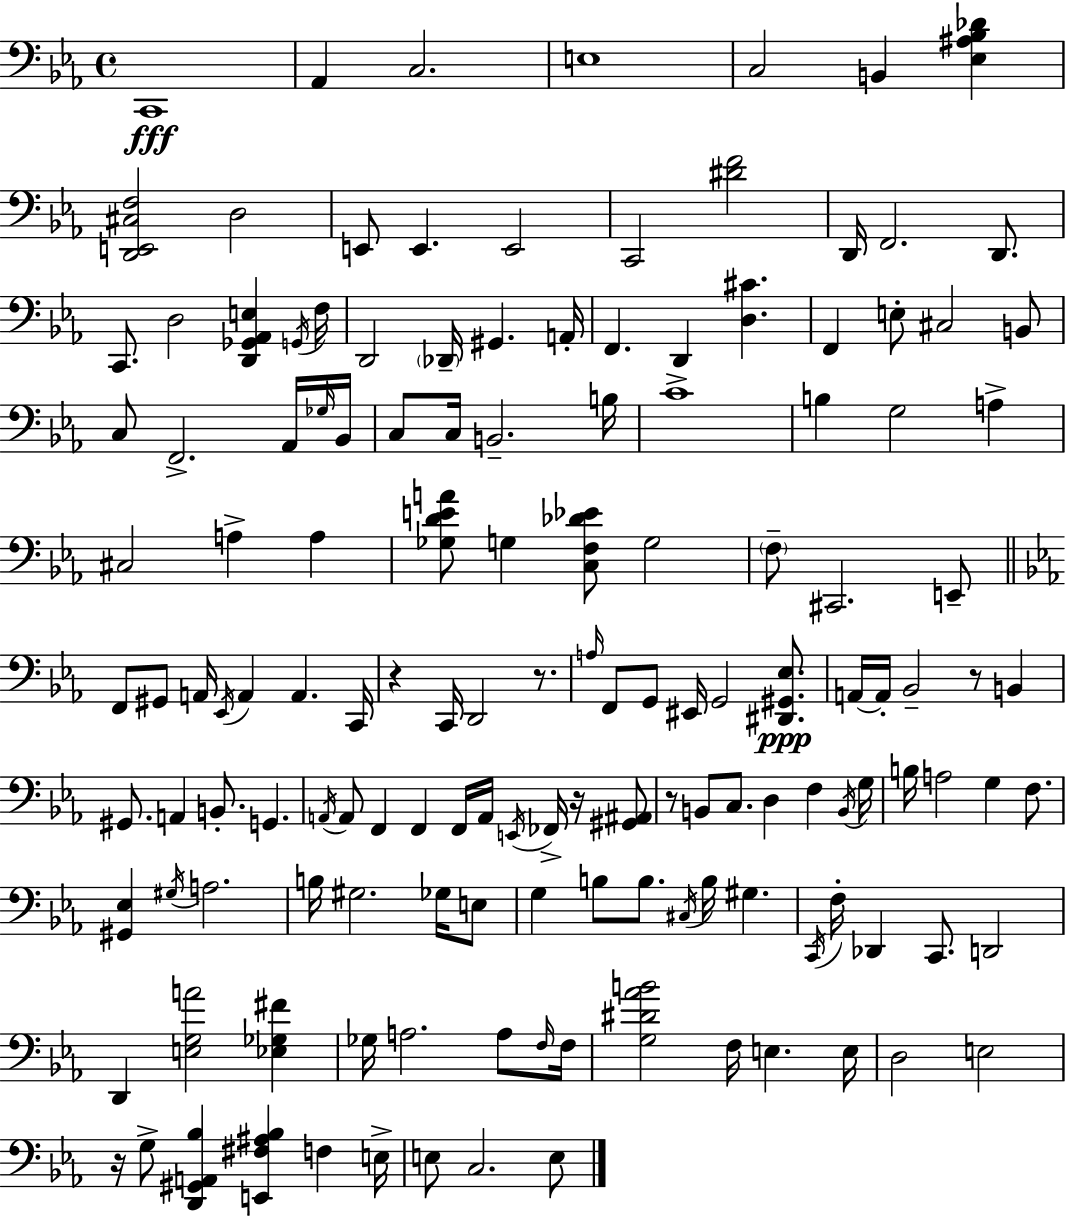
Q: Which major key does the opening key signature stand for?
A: Eb major